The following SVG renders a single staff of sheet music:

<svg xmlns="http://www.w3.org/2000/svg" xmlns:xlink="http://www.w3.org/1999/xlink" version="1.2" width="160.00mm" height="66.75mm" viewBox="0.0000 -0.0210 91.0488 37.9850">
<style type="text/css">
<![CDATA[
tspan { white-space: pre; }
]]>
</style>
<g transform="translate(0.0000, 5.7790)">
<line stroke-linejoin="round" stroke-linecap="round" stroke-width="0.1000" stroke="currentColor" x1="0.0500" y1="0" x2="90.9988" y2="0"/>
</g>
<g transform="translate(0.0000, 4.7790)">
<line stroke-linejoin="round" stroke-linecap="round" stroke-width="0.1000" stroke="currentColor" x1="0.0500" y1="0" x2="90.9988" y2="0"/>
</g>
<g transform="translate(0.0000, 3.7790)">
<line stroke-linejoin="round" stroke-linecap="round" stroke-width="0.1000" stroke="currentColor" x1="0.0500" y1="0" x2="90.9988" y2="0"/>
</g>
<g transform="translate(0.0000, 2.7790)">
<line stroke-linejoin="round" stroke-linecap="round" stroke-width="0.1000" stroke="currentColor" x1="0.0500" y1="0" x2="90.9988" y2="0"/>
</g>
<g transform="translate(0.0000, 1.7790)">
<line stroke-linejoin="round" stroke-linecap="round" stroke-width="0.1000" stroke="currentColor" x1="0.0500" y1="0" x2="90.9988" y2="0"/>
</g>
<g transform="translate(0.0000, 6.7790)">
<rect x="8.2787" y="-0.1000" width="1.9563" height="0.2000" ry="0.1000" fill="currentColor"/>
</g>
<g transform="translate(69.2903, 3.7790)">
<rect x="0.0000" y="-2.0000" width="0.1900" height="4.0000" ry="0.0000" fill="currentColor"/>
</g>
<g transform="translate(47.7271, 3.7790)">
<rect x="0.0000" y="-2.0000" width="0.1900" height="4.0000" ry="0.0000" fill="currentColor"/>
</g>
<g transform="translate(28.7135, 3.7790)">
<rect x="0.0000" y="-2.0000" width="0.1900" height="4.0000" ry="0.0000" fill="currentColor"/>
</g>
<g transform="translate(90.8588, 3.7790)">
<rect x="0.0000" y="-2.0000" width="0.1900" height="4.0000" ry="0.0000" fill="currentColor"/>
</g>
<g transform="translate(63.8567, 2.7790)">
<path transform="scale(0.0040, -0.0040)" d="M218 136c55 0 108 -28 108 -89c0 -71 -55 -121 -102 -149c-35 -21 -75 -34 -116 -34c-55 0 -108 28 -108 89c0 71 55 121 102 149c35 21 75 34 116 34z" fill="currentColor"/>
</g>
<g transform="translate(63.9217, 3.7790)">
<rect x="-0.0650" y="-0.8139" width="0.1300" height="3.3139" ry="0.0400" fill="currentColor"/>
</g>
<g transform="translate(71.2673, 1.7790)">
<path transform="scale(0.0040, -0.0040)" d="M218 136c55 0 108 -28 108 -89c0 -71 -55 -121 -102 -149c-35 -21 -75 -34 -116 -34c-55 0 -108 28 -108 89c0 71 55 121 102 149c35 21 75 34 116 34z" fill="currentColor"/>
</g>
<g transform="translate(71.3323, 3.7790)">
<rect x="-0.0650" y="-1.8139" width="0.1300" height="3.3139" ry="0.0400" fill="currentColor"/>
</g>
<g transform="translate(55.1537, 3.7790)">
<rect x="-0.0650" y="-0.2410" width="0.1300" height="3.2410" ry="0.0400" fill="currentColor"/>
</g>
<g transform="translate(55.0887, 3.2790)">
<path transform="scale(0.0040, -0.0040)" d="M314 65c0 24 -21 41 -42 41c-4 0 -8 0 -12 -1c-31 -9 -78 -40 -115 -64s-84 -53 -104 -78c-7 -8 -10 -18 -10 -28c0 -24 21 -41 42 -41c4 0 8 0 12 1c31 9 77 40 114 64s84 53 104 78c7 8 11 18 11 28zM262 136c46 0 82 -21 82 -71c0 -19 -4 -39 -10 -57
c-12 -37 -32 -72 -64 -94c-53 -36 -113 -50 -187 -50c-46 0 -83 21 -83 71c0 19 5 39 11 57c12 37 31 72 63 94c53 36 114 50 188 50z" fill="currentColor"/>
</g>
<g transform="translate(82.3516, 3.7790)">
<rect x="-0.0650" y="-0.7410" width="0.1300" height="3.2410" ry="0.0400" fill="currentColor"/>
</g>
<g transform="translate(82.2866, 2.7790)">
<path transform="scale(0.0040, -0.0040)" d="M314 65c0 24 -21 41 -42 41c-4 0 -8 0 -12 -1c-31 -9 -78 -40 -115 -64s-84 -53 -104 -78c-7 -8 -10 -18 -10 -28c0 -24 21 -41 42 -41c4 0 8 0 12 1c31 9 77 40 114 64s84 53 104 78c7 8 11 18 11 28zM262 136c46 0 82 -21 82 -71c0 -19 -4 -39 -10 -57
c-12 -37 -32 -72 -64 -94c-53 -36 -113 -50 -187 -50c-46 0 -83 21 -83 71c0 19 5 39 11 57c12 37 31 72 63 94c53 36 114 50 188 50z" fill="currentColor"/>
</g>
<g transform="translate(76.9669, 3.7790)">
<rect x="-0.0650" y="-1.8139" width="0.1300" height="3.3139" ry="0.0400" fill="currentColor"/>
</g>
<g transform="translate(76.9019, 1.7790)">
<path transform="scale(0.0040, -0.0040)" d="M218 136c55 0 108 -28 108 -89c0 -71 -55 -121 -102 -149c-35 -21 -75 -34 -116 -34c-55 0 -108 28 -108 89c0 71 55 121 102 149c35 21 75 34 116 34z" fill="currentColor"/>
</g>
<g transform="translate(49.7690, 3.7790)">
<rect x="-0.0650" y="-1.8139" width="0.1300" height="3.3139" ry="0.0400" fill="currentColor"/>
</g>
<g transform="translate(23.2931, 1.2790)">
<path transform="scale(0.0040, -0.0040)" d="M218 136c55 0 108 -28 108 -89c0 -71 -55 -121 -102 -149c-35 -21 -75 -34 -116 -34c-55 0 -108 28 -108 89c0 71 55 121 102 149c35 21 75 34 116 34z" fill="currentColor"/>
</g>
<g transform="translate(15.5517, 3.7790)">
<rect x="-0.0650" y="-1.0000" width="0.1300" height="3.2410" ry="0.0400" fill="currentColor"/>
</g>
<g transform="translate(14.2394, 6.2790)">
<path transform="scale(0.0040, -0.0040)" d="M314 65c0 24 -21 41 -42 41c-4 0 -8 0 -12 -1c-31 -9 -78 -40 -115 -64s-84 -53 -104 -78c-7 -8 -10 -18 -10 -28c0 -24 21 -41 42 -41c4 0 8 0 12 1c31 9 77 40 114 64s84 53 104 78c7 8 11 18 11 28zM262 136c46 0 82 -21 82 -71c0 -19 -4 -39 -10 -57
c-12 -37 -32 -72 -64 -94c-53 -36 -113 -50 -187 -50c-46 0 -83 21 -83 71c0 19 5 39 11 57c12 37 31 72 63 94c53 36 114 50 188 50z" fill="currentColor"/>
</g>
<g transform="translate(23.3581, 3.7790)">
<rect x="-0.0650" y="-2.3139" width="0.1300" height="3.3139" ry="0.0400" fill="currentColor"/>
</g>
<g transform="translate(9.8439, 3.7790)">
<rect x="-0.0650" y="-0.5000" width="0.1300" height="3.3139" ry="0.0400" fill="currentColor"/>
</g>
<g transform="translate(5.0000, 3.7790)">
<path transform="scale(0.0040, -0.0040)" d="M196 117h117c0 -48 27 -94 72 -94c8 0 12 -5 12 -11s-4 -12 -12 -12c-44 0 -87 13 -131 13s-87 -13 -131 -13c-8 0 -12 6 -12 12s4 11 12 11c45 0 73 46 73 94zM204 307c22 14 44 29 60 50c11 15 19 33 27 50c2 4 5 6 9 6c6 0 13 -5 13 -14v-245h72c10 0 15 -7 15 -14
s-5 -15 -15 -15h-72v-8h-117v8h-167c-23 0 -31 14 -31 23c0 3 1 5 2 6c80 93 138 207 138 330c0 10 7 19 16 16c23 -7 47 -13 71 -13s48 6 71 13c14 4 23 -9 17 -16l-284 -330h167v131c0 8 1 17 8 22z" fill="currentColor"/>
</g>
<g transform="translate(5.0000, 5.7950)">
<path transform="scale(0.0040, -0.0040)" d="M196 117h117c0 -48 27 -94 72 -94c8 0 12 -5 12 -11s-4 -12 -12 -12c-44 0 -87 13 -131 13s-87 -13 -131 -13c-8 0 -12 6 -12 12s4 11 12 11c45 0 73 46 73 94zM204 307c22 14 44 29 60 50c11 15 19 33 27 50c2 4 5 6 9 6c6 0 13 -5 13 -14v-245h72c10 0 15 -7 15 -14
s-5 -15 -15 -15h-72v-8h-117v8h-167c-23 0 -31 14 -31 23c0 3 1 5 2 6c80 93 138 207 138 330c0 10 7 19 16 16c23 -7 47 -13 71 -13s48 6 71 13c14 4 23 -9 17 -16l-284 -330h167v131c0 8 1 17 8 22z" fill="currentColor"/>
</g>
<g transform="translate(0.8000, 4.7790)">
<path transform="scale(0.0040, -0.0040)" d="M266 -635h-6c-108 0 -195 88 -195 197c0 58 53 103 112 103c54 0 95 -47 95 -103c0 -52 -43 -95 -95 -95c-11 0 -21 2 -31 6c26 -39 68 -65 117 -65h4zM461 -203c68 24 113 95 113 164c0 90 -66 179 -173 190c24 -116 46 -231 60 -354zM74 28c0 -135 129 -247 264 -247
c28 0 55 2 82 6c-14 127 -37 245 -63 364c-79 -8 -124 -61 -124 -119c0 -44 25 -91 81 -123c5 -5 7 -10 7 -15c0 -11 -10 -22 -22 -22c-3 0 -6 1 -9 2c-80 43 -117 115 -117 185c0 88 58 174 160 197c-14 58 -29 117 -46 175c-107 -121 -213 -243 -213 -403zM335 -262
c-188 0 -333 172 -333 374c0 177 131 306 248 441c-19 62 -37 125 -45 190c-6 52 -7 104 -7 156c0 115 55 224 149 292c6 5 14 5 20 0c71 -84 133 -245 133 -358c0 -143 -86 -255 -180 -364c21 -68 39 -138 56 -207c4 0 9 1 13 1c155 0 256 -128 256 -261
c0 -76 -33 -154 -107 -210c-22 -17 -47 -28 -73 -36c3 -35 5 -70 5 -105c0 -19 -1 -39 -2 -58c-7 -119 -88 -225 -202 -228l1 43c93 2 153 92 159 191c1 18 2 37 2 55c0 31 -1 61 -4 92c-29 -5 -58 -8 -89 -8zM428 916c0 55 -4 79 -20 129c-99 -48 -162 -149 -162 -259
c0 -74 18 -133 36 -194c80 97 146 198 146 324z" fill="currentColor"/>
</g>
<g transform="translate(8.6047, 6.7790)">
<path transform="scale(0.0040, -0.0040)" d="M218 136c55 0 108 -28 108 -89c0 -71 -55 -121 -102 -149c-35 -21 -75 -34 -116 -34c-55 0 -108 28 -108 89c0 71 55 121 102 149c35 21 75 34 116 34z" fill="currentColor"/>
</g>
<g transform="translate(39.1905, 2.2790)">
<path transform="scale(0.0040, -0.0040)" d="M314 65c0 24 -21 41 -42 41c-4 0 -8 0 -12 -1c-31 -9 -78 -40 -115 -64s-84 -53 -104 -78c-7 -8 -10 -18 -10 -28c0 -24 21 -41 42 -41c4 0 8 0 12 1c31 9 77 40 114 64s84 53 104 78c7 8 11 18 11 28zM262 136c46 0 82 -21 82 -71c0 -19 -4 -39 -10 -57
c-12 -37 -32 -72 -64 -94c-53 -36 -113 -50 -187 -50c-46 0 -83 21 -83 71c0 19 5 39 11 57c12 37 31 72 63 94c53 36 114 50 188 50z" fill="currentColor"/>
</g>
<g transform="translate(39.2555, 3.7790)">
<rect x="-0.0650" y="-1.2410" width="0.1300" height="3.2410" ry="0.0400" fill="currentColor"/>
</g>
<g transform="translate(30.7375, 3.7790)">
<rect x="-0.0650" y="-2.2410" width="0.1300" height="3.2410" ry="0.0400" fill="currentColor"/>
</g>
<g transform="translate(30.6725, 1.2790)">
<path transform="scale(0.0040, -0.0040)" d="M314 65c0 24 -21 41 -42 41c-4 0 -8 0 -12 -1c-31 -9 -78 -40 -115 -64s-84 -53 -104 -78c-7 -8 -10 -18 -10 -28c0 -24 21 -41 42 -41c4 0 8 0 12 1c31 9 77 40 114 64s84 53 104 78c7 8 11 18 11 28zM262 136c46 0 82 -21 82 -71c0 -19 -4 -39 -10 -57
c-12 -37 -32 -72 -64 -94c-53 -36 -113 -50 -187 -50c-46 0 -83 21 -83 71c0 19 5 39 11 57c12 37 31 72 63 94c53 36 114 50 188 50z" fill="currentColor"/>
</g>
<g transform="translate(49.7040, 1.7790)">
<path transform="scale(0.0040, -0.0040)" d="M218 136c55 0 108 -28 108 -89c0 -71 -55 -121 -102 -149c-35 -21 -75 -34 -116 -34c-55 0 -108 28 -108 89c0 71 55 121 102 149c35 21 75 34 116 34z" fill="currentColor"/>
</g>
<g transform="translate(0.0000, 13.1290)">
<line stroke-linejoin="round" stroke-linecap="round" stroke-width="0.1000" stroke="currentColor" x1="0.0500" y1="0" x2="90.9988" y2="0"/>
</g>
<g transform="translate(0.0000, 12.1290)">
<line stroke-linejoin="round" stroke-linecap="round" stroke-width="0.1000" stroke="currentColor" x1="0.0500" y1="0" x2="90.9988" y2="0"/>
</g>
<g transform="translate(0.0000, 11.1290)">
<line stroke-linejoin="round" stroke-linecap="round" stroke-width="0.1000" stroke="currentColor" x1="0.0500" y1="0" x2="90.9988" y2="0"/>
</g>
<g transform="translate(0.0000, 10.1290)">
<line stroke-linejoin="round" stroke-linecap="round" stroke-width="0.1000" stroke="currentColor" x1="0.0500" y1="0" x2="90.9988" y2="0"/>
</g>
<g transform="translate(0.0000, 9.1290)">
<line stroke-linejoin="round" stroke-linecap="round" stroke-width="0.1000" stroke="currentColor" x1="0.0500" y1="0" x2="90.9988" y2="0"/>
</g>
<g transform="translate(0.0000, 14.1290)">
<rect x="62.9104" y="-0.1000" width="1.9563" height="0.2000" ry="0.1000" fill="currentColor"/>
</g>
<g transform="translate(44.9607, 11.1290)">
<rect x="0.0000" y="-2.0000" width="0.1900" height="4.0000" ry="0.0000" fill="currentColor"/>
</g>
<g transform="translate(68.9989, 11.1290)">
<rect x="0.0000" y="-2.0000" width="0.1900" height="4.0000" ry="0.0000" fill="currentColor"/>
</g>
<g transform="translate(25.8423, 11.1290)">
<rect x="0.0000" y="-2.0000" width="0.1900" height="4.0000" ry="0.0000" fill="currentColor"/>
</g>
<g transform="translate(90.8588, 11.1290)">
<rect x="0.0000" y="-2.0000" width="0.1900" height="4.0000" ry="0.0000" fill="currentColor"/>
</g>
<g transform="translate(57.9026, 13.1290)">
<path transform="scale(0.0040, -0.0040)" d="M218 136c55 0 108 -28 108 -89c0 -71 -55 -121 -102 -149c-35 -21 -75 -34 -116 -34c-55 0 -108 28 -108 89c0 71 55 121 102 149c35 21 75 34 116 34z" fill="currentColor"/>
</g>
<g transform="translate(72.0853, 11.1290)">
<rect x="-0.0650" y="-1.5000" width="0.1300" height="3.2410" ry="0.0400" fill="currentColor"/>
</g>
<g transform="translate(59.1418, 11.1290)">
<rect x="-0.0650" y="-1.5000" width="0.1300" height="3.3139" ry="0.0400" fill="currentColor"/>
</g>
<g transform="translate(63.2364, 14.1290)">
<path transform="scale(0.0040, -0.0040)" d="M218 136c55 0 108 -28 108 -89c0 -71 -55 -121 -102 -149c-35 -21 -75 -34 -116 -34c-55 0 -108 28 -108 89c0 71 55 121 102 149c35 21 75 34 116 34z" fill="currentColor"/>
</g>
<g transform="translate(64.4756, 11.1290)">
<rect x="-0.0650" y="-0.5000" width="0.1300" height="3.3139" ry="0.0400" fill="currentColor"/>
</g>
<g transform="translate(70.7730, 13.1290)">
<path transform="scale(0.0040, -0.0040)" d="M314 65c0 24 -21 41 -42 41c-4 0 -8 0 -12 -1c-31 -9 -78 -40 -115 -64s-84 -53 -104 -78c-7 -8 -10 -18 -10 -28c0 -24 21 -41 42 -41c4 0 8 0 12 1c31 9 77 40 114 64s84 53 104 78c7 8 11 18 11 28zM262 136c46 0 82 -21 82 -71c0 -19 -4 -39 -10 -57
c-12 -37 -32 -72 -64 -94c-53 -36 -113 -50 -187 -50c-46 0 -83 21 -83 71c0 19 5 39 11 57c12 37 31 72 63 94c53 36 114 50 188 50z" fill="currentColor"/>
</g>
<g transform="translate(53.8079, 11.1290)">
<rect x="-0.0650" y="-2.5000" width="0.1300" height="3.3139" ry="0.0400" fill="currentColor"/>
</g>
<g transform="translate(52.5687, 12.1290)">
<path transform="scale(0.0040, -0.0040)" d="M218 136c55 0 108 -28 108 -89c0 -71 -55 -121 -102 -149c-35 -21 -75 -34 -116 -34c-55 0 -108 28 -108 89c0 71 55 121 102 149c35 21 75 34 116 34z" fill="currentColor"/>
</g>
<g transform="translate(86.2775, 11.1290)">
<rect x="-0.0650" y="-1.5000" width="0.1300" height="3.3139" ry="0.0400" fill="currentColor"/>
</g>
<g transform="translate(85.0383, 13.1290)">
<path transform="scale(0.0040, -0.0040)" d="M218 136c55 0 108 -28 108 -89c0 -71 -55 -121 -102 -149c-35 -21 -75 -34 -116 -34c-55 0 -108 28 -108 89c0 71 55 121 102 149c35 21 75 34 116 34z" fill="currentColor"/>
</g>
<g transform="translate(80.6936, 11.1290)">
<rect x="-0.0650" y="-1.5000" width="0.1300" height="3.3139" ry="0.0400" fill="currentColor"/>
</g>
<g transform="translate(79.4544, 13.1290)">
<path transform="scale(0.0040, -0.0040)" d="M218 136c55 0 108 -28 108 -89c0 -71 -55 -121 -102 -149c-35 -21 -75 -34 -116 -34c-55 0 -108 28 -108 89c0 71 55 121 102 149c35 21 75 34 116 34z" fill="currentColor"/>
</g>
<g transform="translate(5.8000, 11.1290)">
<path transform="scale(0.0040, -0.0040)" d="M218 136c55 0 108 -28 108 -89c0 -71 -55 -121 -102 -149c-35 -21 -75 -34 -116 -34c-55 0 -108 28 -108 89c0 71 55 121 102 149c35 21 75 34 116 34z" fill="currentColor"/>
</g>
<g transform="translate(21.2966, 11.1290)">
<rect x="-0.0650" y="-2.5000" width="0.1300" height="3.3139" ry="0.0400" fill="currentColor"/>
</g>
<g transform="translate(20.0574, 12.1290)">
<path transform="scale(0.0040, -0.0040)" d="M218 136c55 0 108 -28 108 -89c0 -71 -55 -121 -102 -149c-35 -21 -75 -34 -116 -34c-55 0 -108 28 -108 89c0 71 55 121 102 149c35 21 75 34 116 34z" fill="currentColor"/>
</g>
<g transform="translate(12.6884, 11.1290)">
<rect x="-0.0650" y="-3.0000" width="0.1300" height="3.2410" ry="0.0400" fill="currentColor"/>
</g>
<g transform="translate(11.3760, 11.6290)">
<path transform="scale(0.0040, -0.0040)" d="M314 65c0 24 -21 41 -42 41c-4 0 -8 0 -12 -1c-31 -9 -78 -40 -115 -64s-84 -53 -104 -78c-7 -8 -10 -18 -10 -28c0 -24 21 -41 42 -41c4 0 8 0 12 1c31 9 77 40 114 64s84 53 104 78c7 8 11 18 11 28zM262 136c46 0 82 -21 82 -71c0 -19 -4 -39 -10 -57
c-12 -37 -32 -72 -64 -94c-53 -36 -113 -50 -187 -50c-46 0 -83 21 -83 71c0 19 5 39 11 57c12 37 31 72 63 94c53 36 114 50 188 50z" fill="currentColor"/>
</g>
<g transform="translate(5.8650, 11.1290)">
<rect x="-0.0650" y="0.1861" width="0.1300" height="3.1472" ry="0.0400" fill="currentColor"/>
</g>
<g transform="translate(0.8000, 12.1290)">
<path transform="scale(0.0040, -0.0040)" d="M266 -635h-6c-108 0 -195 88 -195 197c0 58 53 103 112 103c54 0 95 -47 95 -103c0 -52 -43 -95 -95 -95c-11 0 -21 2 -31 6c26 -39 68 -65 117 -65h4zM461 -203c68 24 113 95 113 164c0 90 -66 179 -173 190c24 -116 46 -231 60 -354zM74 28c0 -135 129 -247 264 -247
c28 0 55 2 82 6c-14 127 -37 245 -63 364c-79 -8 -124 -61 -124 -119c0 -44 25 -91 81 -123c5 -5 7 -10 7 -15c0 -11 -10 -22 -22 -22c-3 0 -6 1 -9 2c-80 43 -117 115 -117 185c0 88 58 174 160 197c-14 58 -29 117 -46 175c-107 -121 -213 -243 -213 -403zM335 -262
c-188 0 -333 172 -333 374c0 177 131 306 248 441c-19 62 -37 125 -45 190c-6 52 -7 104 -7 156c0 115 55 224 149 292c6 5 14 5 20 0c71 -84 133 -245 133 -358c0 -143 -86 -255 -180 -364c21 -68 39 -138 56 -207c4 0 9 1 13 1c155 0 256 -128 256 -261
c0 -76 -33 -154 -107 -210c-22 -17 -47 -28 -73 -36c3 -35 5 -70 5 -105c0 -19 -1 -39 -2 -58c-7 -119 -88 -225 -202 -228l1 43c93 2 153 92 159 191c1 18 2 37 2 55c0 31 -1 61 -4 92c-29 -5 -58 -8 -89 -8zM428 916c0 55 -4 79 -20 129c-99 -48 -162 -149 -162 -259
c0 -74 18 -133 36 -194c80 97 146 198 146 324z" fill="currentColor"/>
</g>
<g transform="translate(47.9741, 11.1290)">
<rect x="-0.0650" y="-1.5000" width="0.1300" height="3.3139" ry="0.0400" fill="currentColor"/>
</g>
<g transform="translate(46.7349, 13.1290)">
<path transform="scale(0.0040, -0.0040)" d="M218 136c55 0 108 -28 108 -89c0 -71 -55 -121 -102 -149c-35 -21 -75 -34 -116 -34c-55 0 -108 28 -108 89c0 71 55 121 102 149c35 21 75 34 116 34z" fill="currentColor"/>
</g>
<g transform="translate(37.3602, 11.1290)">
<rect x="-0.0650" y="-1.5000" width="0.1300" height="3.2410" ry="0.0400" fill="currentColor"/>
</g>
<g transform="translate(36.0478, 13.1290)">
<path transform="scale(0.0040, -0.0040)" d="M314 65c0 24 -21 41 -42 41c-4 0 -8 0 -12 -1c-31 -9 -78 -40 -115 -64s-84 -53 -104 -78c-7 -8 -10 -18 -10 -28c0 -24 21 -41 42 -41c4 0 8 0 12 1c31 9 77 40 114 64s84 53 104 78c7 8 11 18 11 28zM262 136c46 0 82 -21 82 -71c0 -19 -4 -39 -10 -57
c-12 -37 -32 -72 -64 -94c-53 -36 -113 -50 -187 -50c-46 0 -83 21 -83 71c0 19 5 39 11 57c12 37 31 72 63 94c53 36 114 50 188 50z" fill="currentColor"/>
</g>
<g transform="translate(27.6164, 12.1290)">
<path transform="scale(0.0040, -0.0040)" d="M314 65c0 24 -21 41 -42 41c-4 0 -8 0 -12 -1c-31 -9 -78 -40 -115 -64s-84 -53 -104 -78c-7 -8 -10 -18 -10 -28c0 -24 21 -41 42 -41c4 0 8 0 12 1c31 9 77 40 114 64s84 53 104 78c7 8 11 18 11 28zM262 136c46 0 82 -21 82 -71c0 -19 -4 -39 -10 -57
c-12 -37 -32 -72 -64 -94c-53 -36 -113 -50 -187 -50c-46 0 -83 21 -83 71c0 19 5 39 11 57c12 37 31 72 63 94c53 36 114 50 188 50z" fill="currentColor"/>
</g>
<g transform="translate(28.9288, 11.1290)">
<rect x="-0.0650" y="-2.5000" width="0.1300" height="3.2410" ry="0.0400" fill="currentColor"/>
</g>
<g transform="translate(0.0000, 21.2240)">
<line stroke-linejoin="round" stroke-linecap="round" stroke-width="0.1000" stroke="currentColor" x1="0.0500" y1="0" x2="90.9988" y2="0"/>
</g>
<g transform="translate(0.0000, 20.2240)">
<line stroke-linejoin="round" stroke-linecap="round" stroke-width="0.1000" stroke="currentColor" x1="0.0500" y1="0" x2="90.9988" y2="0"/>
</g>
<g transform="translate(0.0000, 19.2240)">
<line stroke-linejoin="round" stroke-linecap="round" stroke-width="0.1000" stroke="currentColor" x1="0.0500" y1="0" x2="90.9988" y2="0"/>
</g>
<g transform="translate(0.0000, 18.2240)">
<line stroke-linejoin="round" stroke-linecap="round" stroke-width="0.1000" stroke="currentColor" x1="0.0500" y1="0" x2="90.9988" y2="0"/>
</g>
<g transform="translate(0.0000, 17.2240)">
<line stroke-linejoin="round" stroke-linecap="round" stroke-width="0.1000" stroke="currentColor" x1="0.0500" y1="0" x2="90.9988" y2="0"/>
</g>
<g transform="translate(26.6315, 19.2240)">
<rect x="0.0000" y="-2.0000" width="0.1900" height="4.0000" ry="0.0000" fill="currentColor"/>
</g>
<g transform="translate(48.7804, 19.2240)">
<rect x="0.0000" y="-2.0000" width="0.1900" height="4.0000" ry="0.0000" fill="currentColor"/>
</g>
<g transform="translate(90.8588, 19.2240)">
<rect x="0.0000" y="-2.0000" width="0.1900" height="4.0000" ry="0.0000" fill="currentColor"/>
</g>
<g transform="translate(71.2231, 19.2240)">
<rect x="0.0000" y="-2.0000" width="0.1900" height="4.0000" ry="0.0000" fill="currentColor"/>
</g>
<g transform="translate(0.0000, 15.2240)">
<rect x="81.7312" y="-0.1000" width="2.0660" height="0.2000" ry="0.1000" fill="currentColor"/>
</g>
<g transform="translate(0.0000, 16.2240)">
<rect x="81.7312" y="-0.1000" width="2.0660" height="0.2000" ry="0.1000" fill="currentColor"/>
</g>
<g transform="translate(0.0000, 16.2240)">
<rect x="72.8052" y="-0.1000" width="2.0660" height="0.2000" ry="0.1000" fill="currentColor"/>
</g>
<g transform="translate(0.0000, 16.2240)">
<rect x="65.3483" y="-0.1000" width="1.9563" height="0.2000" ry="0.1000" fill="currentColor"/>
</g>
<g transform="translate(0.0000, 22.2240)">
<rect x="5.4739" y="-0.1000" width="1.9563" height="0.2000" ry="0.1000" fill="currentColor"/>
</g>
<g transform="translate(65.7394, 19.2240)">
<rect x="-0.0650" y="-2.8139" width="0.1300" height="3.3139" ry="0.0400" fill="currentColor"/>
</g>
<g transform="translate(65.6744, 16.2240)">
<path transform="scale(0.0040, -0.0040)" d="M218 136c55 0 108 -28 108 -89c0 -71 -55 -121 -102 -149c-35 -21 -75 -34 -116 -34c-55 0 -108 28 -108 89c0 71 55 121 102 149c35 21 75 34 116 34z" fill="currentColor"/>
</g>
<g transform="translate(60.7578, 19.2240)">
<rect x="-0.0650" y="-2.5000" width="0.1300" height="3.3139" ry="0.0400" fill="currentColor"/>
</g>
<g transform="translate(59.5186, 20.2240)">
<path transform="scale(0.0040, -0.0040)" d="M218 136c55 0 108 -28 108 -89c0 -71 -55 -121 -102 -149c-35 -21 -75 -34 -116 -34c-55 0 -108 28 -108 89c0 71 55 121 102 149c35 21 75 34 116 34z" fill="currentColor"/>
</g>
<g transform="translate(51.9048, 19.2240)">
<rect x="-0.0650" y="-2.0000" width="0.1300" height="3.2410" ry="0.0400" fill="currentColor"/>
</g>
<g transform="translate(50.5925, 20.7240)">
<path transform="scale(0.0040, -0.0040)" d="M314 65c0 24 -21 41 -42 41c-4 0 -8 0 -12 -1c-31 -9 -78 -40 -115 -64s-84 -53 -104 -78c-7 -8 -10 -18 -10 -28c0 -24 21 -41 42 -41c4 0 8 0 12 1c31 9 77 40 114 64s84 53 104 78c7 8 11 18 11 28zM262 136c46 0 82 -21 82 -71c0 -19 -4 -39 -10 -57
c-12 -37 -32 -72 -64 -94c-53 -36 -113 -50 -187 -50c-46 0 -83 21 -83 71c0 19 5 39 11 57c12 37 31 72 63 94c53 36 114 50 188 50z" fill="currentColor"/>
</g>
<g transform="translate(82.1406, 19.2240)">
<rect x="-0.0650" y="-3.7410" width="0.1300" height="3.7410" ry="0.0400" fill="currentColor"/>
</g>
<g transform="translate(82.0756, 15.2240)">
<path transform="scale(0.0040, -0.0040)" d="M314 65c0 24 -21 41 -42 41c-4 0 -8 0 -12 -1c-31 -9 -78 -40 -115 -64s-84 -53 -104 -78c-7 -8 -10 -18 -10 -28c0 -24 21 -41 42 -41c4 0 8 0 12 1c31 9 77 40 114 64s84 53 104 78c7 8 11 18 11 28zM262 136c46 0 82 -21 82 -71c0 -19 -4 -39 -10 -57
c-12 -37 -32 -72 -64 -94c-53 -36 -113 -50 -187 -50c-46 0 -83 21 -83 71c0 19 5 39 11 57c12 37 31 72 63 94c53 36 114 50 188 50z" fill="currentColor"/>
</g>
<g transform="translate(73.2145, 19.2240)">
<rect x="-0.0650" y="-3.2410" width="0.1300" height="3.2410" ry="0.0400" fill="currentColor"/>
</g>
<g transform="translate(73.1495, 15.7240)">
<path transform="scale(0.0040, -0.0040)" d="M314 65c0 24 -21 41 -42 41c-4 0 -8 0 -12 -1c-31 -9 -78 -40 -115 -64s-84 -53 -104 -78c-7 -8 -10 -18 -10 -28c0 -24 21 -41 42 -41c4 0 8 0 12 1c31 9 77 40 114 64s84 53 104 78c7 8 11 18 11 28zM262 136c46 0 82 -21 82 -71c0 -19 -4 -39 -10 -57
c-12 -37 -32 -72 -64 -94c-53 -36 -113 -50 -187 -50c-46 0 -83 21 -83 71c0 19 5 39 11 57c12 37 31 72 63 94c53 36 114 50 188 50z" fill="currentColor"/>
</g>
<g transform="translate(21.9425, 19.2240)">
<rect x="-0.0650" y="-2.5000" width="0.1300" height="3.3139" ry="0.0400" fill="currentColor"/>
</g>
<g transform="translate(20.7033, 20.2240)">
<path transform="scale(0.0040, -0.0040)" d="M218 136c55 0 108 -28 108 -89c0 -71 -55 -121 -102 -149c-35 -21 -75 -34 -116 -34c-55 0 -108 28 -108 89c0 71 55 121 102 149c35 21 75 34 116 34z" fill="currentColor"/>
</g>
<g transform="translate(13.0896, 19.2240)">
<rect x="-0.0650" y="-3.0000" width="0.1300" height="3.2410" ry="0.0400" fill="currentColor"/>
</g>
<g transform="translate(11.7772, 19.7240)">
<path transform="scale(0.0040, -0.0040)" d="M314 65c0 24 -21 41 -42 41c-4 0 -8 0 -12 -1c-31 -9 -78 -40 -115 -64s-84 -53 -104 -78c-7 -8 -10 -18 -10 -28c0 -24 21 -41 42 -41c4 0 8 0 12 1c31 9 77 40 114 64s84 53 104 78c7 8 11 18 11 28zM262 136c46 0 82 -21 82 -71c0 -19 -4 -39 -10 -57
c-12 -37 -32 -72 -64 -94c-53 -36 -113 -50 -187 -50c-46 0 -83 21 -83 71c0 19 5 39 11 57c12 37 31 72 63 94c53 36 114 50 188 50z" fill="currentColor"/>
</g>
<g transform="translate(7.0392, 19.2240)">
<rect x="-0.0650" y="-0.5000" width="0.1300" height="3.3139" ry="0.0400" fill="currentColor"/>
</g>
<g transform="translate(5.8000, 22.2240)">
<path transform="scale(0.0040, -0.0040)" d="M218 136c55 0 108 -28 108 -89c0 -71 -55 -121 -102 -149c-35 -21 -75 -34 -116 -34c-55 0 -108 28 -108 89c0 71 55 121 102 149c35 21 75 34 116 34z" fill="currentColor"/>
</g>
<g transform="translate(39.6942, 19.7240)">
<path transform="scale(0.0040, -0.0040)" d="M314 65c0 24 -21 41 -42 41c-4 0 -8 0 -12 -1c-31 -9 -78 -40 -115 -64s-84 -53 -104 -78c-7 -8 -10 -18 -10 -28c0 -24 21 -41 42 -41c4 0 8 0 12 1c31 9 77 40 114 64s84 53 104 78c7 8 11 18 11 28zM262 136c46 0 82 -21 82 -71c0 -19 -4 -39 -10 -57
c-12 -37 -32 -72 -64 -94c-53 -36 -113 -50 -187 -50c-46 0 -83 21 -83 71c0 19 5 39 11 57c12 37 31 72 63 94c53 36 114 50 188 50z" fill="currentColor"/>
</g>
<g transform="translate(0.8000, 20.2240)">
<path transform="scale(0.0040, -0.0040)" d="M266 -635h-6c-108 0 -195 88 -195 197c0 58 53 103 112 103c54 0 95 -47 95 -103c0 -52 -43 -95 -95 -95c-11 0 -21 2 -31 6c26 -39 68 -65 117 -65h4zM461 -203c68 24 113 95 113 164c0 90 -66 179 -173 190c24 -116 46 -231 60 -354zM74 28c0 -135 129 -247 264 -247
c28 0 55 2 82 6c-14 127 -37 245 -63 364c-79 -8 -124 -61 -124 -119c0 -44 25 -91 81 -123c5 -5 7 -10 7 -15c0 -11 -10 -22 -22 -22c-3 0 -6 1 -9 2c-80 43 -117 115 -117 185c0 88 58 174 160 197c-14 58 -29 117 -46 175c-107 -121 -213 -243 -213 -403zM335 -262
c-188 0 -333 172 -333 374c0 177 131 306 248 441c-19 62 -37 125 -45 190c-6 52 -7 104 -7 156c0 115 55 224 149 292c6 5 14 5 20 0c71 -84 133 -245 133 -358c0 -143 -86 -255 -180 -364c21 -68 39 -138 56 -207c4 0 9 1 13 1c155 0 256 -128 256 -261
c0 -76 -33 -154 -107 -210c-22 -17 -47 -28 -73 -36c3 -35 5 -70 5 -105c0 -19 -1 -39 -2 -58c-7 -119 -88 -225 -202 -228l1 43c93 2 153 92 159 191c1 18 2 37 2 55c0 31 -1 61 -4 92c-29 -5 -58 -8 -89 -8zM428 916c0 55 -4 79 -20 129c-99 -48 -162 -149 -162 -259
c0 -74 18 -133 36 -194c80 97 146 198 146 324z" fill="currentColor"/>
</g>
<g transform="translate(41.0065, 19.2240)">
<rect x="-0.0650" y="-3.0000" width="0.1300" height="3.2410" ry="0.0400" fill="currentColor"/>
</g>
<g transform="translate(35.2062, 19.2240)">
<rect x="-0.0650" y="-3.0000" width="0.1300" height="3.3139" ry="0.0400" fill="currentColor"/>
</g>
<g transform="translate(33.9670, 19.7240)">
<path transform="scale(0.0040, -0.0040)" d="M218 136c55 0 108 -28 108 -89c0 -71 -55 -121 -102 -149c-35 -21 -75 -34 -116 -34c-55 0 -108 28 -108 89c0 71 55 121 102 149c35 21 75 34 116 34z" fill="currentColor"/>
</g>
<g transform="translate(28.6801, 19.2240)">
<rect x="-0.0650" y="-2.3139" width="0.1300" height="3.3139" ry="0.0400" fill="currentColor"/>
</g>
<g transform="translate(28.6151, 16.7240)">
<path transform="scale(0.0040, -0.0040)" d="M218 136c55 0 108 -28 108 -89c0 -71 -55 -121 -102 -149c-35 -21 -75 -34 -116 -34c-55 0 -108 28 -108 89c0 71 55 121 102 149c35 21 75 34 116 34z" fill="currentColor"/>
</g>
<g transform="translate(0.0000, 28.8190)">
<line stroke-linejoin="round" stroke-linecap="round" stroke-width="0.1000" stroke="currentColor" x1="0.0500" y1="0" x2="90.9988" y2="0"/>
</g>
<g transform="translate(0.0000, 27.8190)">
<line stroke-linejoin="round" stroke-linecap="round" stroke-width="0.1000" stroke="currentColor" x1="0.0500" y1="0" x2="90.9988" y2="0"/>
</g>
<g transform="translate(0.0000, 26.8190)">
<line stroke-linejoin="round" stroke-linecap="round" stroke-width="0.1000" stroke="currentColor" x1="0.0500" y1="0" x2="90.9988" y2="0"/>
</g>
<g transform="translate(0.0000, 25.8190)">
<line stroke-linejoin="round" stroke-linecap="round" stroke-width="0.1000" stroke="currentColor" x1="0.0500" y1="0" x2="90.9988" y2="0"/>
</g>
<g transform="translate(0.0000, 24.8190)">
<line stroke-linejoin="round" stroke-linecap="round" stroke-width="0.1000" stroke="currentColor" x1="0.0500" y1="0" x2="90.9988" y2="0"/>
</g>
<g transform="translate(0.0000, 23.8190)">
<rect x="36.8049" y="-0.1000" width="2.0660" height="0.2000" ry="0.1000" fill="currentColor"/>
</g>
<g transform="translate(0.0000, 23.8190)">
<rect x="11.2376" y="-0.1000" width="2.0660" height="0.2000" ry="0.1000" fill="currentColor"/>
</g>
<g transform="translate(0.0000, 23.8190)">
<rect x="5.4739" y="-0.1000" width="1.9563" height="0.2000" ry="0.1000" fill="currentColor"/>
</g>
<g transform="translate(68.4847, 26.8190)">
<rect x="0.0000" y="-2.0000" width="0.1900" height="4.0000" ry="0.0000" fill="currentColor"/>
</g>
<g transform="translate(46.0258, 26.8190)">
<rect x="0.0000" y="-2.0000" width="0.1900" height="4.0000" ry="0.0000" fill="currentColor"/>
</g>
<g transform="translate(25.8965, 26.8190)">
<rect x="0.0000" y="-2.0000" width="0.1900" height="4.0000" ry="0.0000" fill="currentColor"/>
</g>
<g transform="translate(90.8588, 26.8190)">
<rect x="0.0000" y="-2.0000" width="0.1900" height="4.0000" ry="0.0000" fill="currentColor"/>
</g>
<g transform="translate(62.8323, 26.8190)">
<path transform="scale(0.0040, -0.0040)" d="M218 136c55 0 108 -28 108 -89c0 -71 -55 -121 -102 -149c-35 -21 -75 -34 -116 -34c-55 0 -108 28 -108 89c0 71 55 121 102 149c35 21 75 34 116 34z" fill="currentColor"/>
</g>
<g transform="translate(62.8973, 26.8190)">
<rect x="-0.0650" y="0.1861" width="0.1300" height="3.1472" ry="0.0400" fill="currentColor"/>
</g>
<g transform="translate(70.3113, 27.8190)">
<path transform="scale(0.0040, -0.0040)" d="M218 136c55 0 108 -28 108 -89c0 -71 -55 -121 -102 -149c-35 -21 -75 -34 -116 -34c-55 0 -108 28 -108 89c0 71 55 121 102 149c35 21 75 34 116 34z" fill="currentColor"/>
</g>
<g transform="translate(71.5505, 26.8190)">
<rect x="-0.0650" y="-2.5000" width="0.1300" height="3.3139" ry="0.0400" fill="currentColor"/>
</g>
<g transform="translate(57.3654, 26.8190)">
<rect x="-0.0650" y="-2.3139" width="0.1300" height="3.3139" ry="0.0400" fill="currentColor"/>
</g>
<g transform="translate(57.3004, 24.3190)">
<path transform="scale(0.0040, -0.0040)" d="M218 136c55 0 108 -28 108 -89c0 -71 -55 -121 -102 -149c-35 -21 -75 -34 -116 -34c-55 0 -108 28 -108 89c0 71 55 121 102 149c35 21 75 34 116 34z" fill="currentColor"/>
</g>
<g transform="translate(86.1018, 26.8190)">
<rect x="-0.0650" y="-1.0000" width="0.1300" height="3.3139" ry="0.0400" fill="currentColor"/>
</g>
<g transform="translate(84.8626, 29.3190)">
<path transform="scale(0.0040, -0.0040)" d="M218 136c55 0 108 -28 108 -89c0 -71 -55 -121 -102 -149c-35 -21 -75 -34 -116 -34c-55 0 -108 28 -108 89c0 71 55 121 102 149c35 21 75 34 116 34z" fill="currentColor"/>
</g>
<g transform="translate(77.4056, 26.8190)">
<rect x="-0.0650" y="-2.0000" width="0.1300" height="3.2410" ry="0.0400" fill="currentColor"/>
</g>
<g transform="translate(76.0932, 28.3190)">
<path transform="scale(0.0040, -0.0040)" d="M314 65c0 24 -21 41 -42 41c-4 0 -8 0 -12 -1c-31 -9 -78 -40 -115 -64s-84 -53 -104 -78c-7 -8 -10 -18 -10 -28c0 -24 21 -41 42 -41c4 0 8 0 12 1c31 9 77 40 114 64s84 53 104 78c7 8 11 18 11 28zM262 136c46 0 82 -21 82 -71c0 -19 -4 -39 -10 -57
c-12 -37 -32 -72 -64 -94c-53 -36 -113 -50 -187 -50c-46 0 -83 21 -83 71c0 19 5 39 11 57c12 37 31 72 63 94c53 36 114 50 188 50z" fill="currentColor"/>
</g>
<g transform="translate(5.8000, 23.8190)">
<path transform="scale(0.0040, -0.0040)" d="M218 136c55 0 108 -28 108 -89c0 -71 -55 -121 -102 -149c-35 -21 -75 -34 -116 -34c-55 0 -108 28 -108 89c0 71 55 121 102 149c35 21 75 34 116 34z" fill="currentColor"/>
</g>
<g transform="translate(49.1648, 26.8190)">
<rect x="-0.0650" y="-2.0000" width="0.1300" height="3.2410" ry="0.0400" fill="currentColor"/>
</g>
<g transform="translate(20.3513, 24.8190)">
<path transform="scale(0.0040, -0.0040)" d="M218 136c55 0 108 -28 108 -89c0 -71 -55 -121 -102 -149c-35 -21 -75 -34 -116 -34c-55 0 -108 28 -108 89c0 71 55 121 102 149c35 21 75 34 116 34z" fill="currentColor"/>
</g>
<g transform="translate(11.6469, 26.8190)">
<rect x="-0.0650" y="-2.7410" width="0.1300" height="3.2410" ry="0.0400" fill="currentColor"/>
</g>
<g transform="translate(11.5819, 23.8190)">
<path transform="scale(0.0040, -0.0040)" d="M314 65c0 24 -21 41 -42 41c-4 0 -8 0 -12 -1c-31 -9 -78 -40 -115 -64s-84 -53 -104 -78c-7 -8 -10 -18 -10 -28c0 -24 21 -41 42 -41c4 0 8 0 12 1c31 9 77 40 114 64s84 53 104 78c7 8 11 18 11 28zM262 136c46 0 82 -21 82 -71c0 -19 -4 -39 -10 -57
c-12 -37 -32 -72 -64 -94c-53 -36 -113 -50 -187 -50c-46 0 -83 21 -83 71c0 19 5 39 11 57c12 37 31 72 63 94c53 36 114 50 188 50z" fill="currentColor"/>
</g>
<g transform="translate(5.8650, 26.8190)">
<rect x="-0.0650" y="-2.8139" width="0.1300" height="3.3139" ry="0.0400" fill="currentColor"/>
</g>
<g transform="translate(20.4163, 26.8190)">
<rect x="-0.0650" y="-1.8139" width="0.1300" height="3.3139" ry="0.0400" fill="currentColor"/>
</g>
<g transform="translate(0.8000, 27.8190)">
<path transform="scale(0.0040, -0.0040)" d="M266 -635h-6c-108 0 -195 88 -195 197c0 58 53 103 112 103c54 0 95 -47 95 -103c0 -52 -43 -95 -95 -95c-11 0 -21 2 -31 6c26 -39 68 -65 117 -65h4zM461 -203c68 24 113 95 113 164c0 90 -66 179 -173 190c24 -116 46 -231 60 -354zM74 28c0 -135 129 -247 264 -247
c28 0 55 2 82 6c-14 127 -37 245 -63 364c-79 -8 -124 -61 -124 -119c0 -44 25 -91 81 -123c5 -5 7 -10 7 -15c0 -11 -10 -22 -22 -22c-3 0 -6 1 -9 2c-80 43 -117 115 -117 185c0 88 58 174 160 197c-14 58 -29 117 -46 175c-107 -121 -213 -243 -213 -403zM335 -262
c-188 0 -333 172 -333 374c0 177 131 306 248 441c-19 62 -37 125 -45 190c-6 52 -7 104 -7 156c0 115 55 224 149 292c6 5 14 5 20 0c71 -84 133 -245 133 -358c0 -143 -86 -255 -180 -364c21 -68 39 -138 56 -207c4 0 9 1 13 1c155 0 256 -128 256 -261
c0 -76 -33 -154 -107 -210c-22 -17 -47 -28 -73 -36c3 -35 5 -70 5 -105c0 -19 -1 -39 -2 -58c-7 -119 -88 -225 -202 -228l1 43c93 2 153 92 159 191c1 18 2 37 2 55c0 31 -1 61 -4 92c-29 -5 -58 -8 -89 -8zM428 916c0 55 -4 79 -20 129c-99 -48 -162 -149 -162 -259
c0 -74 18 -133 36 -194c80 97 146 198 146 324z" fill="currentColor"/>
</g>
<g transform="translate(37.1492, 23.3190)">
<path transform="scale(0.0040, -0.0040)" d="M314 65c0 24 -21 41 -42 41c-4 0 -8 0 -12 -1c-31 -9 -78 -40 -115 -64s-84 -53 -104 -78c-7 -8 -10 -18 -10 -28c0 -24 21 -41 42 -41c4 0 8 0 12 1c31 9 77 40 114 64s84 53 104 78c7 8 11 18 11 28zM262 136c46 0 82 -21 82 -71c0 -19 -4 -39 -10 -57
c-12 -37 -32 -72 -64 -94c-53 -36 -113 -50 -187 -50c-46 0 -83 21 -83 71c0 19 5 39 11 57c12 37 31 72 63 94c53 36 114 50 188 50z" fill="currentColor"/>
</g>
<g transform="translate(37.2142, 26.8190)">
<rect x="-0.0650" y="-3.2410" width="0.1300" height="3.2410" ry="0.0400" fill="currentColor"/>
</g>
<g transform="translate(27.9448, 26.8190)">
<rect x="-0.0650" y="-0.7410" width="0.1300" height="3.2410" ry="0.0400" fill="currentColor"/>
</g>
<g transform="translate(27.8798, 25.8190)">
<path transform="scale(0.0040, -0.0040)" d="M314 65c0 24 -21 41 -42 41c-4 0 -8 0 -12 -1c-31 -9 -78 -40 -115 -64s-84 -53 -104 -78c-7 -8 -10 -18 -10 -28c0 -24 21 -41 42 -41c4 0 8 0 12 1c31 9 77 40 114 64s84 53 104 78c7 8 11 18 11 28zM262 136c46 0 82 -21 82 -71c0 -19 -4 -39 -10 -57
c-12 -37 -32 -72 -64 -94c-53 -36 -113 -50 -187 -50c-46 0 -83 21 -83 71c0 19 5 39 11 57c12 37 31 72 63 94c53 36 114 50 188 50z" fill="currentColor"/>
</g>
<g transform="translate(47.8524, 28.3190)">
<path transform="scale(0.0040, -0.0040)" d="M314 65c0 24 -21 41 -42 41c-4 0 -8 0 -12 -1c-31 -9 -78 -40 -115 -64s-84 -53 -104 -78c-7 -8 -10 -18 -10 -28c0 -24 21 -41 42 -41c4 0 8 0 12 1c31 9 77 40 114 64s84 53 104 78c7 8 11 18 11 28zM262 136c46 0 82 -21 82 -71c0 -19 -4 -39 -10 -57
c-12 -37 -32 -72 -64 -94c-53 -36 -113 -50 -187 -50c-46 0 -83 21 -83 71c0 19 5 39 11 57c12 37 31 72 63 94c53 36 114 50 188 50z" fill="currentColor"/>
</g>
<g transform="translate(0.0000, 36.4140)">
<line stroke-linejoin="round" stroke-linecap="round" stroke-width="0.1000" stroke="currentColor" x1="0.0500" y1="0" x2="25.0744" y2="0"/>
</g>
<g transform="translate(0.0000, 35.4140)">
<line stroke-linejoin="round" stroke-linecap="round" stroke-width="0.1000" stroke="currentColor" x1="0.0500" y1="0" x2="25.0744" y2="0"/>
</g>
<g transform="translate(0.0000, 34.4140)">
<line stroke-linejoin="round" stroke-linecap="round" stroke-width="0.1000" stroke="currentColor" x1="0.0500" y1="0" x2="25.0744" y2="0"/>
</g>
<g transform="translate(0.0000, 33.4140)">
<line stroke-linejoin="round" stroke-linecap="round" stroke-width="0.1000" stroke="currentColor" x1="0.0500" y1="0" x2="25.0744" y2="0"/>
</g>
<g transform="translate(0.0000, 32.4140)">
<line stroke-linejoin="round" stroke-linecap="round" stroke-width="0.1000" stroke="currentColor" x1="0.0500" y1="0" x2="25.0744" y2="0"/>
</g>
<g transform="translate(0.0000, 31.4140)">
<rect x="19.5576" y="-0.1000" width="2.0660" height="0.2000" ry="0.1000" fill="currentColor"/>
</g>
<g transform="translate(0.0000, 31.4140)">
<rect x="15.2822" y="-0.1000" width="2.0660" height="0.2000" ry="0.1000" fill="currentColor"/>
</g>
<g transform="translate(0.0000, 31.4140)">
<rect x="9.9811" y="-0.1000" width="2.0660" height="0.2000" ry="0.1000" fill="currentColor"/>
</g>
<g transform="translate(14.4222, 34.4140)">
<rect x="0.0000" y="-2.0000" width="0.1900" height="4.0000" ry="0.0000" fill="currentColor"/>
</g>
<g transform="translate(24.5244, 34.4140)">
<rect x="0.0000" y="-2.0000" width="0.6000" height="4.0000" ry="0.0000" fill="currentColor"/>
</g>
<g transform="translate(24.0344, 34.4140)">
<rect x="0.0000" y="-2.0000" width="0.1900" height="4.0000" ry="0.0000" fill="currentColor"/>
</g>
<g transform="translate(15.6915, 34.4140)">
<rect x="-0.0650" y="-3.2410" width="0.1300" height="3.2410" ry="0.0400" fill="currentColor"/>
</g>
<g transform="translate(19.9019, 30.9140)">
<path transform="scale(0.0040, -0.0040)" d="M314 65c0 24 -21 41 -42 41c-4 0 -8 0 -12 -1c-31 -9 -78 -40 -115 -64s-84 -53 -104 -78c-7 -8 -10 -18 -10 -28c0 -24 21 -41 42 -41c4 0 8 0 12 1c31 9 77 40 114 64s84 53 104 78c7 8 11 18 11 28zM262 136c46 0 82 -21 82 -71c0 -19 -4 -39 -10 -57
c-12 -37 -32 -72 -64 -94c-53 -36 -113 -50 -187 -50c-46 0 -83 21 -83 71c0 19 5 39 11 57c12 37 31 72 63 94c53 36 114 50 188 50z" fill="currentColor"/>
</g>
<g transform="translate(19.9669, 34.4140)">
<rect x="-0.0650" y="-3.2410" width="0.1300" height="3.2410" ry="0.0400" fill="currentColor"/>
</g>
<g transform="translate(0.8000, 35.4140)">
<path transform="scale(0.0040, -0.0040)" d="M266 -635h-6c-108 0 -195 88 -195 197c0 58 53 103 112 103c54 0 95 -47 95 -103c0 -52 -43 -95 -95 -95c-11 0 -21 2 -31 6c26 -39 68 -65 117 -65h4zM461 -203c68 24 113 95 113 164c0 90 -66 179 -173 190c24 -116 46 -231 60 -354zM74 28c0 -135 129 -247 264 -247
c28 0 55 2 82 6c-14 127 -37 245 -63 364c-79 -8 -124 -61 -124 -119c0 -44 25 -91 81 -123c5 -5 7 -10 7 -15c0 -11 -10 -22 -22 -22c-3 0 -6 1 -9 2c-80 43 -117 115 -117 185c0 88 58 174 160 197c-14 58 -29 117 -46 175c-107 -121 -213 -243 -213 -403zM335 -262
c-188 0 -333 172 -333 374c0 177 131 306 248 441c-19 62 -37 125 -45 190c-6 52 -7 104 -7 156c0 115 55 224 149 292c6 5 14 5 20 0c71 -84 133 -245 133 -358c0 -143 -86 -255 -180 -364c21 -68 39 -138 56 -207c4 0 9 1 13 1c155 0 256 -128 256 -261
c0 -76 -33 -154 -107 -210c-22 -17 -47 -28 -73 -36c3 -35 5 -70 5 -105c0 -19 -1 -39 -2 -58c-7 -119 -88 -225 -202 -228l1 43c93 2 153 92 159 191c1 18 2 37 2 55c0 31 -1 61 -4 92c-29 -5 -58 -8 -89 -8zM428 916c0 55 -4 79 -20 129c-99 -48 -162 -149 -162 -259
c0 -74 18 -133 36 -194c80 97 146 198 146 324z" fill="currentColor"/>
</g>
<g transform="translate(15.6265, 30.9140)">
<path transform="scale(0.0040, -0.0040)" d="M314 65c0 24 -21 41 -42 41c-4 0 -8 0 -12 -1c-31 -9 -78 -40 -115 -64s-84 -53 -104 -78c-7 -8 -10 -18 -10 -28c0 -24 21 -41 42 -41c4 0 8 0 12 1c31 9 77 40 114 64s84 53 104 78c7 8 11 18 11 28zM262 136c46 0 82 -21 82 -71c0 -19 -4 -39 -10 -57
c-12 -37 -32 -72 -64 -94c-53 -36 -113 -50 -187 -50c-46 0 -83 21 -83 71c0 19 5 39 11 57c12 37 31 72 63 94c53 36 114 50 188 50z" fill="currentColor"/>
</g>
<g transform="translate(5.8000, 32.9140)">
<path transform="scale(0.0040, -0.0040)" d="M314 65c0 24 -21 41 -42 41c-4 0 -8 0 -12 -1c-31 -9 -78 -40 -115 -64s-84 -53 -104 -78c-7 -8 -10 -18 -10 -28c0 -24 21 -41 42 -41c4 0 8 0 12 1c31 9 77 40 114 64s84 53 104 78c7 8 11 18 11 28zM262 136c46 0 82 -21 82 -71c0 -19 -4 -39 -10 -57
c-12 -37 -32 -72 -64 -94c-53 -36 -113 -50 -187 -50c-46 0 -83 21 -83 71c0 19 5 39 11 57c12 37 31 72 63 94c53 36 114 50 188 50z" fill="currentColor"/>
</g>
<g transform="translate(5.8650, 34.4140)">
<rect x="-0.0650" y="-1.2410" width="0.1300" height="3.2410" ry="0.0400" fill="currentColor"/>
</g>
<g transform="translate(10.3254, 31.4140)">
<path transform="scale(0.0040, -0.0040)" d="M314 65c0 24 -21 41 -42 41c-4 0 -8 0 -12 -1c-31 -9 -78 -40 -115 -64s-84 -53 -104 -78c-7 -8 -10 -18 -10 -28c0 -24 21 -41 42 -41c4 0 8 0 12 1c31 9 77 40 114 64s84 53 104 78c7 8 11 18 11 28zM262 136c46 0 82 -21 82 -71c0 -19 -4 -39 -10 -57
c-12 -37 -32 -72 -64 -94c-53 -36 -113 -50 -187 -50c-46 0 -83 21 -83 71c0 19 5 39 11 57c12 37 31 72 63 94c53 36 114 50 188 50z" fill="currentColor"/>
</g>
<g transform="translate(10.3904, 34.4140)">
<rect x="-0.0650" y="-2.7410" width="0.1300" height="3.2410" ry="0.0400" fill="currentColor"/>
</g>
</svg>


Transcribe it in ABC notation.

X:1
T:
M:4/4
L:1/8
K:C
C2 D4 g2 | g4 e4 | f2 c4 d2 | f2 f2 d4 |
B2 A4 G2 | G4 E4 | E2 G2 E2 C2 | E4 E2 E2 |
C2 A4 G2 | g2 A2 A4 | F4 G2 a2 | b4 c'4 |
a2 a4 f2 | d4 b4 | F4 g2 B2 | G2 F4 D2 |
e4 a4 | b4 b4 |]